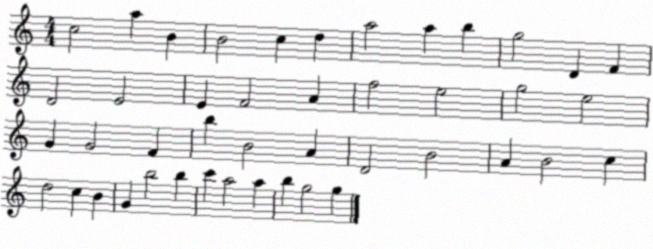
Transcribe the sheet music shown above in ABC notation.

X:1
T:
M:4/4
L:1/8
K:C
c4 a2 B2 | B4 c2 d2 | a4 a2 b2 | g4 D2 F2 |
D4 E4 | E2 F4 A2 | f4 e4 | g4 e4 |
G2 G4 F2 | b2 B4 A2 | D4 B4 | A2 B4 c2 |
d4 c2 B2 | G2 b4 b2 | c'2 a4 a2 | b2 g4 g2 |]